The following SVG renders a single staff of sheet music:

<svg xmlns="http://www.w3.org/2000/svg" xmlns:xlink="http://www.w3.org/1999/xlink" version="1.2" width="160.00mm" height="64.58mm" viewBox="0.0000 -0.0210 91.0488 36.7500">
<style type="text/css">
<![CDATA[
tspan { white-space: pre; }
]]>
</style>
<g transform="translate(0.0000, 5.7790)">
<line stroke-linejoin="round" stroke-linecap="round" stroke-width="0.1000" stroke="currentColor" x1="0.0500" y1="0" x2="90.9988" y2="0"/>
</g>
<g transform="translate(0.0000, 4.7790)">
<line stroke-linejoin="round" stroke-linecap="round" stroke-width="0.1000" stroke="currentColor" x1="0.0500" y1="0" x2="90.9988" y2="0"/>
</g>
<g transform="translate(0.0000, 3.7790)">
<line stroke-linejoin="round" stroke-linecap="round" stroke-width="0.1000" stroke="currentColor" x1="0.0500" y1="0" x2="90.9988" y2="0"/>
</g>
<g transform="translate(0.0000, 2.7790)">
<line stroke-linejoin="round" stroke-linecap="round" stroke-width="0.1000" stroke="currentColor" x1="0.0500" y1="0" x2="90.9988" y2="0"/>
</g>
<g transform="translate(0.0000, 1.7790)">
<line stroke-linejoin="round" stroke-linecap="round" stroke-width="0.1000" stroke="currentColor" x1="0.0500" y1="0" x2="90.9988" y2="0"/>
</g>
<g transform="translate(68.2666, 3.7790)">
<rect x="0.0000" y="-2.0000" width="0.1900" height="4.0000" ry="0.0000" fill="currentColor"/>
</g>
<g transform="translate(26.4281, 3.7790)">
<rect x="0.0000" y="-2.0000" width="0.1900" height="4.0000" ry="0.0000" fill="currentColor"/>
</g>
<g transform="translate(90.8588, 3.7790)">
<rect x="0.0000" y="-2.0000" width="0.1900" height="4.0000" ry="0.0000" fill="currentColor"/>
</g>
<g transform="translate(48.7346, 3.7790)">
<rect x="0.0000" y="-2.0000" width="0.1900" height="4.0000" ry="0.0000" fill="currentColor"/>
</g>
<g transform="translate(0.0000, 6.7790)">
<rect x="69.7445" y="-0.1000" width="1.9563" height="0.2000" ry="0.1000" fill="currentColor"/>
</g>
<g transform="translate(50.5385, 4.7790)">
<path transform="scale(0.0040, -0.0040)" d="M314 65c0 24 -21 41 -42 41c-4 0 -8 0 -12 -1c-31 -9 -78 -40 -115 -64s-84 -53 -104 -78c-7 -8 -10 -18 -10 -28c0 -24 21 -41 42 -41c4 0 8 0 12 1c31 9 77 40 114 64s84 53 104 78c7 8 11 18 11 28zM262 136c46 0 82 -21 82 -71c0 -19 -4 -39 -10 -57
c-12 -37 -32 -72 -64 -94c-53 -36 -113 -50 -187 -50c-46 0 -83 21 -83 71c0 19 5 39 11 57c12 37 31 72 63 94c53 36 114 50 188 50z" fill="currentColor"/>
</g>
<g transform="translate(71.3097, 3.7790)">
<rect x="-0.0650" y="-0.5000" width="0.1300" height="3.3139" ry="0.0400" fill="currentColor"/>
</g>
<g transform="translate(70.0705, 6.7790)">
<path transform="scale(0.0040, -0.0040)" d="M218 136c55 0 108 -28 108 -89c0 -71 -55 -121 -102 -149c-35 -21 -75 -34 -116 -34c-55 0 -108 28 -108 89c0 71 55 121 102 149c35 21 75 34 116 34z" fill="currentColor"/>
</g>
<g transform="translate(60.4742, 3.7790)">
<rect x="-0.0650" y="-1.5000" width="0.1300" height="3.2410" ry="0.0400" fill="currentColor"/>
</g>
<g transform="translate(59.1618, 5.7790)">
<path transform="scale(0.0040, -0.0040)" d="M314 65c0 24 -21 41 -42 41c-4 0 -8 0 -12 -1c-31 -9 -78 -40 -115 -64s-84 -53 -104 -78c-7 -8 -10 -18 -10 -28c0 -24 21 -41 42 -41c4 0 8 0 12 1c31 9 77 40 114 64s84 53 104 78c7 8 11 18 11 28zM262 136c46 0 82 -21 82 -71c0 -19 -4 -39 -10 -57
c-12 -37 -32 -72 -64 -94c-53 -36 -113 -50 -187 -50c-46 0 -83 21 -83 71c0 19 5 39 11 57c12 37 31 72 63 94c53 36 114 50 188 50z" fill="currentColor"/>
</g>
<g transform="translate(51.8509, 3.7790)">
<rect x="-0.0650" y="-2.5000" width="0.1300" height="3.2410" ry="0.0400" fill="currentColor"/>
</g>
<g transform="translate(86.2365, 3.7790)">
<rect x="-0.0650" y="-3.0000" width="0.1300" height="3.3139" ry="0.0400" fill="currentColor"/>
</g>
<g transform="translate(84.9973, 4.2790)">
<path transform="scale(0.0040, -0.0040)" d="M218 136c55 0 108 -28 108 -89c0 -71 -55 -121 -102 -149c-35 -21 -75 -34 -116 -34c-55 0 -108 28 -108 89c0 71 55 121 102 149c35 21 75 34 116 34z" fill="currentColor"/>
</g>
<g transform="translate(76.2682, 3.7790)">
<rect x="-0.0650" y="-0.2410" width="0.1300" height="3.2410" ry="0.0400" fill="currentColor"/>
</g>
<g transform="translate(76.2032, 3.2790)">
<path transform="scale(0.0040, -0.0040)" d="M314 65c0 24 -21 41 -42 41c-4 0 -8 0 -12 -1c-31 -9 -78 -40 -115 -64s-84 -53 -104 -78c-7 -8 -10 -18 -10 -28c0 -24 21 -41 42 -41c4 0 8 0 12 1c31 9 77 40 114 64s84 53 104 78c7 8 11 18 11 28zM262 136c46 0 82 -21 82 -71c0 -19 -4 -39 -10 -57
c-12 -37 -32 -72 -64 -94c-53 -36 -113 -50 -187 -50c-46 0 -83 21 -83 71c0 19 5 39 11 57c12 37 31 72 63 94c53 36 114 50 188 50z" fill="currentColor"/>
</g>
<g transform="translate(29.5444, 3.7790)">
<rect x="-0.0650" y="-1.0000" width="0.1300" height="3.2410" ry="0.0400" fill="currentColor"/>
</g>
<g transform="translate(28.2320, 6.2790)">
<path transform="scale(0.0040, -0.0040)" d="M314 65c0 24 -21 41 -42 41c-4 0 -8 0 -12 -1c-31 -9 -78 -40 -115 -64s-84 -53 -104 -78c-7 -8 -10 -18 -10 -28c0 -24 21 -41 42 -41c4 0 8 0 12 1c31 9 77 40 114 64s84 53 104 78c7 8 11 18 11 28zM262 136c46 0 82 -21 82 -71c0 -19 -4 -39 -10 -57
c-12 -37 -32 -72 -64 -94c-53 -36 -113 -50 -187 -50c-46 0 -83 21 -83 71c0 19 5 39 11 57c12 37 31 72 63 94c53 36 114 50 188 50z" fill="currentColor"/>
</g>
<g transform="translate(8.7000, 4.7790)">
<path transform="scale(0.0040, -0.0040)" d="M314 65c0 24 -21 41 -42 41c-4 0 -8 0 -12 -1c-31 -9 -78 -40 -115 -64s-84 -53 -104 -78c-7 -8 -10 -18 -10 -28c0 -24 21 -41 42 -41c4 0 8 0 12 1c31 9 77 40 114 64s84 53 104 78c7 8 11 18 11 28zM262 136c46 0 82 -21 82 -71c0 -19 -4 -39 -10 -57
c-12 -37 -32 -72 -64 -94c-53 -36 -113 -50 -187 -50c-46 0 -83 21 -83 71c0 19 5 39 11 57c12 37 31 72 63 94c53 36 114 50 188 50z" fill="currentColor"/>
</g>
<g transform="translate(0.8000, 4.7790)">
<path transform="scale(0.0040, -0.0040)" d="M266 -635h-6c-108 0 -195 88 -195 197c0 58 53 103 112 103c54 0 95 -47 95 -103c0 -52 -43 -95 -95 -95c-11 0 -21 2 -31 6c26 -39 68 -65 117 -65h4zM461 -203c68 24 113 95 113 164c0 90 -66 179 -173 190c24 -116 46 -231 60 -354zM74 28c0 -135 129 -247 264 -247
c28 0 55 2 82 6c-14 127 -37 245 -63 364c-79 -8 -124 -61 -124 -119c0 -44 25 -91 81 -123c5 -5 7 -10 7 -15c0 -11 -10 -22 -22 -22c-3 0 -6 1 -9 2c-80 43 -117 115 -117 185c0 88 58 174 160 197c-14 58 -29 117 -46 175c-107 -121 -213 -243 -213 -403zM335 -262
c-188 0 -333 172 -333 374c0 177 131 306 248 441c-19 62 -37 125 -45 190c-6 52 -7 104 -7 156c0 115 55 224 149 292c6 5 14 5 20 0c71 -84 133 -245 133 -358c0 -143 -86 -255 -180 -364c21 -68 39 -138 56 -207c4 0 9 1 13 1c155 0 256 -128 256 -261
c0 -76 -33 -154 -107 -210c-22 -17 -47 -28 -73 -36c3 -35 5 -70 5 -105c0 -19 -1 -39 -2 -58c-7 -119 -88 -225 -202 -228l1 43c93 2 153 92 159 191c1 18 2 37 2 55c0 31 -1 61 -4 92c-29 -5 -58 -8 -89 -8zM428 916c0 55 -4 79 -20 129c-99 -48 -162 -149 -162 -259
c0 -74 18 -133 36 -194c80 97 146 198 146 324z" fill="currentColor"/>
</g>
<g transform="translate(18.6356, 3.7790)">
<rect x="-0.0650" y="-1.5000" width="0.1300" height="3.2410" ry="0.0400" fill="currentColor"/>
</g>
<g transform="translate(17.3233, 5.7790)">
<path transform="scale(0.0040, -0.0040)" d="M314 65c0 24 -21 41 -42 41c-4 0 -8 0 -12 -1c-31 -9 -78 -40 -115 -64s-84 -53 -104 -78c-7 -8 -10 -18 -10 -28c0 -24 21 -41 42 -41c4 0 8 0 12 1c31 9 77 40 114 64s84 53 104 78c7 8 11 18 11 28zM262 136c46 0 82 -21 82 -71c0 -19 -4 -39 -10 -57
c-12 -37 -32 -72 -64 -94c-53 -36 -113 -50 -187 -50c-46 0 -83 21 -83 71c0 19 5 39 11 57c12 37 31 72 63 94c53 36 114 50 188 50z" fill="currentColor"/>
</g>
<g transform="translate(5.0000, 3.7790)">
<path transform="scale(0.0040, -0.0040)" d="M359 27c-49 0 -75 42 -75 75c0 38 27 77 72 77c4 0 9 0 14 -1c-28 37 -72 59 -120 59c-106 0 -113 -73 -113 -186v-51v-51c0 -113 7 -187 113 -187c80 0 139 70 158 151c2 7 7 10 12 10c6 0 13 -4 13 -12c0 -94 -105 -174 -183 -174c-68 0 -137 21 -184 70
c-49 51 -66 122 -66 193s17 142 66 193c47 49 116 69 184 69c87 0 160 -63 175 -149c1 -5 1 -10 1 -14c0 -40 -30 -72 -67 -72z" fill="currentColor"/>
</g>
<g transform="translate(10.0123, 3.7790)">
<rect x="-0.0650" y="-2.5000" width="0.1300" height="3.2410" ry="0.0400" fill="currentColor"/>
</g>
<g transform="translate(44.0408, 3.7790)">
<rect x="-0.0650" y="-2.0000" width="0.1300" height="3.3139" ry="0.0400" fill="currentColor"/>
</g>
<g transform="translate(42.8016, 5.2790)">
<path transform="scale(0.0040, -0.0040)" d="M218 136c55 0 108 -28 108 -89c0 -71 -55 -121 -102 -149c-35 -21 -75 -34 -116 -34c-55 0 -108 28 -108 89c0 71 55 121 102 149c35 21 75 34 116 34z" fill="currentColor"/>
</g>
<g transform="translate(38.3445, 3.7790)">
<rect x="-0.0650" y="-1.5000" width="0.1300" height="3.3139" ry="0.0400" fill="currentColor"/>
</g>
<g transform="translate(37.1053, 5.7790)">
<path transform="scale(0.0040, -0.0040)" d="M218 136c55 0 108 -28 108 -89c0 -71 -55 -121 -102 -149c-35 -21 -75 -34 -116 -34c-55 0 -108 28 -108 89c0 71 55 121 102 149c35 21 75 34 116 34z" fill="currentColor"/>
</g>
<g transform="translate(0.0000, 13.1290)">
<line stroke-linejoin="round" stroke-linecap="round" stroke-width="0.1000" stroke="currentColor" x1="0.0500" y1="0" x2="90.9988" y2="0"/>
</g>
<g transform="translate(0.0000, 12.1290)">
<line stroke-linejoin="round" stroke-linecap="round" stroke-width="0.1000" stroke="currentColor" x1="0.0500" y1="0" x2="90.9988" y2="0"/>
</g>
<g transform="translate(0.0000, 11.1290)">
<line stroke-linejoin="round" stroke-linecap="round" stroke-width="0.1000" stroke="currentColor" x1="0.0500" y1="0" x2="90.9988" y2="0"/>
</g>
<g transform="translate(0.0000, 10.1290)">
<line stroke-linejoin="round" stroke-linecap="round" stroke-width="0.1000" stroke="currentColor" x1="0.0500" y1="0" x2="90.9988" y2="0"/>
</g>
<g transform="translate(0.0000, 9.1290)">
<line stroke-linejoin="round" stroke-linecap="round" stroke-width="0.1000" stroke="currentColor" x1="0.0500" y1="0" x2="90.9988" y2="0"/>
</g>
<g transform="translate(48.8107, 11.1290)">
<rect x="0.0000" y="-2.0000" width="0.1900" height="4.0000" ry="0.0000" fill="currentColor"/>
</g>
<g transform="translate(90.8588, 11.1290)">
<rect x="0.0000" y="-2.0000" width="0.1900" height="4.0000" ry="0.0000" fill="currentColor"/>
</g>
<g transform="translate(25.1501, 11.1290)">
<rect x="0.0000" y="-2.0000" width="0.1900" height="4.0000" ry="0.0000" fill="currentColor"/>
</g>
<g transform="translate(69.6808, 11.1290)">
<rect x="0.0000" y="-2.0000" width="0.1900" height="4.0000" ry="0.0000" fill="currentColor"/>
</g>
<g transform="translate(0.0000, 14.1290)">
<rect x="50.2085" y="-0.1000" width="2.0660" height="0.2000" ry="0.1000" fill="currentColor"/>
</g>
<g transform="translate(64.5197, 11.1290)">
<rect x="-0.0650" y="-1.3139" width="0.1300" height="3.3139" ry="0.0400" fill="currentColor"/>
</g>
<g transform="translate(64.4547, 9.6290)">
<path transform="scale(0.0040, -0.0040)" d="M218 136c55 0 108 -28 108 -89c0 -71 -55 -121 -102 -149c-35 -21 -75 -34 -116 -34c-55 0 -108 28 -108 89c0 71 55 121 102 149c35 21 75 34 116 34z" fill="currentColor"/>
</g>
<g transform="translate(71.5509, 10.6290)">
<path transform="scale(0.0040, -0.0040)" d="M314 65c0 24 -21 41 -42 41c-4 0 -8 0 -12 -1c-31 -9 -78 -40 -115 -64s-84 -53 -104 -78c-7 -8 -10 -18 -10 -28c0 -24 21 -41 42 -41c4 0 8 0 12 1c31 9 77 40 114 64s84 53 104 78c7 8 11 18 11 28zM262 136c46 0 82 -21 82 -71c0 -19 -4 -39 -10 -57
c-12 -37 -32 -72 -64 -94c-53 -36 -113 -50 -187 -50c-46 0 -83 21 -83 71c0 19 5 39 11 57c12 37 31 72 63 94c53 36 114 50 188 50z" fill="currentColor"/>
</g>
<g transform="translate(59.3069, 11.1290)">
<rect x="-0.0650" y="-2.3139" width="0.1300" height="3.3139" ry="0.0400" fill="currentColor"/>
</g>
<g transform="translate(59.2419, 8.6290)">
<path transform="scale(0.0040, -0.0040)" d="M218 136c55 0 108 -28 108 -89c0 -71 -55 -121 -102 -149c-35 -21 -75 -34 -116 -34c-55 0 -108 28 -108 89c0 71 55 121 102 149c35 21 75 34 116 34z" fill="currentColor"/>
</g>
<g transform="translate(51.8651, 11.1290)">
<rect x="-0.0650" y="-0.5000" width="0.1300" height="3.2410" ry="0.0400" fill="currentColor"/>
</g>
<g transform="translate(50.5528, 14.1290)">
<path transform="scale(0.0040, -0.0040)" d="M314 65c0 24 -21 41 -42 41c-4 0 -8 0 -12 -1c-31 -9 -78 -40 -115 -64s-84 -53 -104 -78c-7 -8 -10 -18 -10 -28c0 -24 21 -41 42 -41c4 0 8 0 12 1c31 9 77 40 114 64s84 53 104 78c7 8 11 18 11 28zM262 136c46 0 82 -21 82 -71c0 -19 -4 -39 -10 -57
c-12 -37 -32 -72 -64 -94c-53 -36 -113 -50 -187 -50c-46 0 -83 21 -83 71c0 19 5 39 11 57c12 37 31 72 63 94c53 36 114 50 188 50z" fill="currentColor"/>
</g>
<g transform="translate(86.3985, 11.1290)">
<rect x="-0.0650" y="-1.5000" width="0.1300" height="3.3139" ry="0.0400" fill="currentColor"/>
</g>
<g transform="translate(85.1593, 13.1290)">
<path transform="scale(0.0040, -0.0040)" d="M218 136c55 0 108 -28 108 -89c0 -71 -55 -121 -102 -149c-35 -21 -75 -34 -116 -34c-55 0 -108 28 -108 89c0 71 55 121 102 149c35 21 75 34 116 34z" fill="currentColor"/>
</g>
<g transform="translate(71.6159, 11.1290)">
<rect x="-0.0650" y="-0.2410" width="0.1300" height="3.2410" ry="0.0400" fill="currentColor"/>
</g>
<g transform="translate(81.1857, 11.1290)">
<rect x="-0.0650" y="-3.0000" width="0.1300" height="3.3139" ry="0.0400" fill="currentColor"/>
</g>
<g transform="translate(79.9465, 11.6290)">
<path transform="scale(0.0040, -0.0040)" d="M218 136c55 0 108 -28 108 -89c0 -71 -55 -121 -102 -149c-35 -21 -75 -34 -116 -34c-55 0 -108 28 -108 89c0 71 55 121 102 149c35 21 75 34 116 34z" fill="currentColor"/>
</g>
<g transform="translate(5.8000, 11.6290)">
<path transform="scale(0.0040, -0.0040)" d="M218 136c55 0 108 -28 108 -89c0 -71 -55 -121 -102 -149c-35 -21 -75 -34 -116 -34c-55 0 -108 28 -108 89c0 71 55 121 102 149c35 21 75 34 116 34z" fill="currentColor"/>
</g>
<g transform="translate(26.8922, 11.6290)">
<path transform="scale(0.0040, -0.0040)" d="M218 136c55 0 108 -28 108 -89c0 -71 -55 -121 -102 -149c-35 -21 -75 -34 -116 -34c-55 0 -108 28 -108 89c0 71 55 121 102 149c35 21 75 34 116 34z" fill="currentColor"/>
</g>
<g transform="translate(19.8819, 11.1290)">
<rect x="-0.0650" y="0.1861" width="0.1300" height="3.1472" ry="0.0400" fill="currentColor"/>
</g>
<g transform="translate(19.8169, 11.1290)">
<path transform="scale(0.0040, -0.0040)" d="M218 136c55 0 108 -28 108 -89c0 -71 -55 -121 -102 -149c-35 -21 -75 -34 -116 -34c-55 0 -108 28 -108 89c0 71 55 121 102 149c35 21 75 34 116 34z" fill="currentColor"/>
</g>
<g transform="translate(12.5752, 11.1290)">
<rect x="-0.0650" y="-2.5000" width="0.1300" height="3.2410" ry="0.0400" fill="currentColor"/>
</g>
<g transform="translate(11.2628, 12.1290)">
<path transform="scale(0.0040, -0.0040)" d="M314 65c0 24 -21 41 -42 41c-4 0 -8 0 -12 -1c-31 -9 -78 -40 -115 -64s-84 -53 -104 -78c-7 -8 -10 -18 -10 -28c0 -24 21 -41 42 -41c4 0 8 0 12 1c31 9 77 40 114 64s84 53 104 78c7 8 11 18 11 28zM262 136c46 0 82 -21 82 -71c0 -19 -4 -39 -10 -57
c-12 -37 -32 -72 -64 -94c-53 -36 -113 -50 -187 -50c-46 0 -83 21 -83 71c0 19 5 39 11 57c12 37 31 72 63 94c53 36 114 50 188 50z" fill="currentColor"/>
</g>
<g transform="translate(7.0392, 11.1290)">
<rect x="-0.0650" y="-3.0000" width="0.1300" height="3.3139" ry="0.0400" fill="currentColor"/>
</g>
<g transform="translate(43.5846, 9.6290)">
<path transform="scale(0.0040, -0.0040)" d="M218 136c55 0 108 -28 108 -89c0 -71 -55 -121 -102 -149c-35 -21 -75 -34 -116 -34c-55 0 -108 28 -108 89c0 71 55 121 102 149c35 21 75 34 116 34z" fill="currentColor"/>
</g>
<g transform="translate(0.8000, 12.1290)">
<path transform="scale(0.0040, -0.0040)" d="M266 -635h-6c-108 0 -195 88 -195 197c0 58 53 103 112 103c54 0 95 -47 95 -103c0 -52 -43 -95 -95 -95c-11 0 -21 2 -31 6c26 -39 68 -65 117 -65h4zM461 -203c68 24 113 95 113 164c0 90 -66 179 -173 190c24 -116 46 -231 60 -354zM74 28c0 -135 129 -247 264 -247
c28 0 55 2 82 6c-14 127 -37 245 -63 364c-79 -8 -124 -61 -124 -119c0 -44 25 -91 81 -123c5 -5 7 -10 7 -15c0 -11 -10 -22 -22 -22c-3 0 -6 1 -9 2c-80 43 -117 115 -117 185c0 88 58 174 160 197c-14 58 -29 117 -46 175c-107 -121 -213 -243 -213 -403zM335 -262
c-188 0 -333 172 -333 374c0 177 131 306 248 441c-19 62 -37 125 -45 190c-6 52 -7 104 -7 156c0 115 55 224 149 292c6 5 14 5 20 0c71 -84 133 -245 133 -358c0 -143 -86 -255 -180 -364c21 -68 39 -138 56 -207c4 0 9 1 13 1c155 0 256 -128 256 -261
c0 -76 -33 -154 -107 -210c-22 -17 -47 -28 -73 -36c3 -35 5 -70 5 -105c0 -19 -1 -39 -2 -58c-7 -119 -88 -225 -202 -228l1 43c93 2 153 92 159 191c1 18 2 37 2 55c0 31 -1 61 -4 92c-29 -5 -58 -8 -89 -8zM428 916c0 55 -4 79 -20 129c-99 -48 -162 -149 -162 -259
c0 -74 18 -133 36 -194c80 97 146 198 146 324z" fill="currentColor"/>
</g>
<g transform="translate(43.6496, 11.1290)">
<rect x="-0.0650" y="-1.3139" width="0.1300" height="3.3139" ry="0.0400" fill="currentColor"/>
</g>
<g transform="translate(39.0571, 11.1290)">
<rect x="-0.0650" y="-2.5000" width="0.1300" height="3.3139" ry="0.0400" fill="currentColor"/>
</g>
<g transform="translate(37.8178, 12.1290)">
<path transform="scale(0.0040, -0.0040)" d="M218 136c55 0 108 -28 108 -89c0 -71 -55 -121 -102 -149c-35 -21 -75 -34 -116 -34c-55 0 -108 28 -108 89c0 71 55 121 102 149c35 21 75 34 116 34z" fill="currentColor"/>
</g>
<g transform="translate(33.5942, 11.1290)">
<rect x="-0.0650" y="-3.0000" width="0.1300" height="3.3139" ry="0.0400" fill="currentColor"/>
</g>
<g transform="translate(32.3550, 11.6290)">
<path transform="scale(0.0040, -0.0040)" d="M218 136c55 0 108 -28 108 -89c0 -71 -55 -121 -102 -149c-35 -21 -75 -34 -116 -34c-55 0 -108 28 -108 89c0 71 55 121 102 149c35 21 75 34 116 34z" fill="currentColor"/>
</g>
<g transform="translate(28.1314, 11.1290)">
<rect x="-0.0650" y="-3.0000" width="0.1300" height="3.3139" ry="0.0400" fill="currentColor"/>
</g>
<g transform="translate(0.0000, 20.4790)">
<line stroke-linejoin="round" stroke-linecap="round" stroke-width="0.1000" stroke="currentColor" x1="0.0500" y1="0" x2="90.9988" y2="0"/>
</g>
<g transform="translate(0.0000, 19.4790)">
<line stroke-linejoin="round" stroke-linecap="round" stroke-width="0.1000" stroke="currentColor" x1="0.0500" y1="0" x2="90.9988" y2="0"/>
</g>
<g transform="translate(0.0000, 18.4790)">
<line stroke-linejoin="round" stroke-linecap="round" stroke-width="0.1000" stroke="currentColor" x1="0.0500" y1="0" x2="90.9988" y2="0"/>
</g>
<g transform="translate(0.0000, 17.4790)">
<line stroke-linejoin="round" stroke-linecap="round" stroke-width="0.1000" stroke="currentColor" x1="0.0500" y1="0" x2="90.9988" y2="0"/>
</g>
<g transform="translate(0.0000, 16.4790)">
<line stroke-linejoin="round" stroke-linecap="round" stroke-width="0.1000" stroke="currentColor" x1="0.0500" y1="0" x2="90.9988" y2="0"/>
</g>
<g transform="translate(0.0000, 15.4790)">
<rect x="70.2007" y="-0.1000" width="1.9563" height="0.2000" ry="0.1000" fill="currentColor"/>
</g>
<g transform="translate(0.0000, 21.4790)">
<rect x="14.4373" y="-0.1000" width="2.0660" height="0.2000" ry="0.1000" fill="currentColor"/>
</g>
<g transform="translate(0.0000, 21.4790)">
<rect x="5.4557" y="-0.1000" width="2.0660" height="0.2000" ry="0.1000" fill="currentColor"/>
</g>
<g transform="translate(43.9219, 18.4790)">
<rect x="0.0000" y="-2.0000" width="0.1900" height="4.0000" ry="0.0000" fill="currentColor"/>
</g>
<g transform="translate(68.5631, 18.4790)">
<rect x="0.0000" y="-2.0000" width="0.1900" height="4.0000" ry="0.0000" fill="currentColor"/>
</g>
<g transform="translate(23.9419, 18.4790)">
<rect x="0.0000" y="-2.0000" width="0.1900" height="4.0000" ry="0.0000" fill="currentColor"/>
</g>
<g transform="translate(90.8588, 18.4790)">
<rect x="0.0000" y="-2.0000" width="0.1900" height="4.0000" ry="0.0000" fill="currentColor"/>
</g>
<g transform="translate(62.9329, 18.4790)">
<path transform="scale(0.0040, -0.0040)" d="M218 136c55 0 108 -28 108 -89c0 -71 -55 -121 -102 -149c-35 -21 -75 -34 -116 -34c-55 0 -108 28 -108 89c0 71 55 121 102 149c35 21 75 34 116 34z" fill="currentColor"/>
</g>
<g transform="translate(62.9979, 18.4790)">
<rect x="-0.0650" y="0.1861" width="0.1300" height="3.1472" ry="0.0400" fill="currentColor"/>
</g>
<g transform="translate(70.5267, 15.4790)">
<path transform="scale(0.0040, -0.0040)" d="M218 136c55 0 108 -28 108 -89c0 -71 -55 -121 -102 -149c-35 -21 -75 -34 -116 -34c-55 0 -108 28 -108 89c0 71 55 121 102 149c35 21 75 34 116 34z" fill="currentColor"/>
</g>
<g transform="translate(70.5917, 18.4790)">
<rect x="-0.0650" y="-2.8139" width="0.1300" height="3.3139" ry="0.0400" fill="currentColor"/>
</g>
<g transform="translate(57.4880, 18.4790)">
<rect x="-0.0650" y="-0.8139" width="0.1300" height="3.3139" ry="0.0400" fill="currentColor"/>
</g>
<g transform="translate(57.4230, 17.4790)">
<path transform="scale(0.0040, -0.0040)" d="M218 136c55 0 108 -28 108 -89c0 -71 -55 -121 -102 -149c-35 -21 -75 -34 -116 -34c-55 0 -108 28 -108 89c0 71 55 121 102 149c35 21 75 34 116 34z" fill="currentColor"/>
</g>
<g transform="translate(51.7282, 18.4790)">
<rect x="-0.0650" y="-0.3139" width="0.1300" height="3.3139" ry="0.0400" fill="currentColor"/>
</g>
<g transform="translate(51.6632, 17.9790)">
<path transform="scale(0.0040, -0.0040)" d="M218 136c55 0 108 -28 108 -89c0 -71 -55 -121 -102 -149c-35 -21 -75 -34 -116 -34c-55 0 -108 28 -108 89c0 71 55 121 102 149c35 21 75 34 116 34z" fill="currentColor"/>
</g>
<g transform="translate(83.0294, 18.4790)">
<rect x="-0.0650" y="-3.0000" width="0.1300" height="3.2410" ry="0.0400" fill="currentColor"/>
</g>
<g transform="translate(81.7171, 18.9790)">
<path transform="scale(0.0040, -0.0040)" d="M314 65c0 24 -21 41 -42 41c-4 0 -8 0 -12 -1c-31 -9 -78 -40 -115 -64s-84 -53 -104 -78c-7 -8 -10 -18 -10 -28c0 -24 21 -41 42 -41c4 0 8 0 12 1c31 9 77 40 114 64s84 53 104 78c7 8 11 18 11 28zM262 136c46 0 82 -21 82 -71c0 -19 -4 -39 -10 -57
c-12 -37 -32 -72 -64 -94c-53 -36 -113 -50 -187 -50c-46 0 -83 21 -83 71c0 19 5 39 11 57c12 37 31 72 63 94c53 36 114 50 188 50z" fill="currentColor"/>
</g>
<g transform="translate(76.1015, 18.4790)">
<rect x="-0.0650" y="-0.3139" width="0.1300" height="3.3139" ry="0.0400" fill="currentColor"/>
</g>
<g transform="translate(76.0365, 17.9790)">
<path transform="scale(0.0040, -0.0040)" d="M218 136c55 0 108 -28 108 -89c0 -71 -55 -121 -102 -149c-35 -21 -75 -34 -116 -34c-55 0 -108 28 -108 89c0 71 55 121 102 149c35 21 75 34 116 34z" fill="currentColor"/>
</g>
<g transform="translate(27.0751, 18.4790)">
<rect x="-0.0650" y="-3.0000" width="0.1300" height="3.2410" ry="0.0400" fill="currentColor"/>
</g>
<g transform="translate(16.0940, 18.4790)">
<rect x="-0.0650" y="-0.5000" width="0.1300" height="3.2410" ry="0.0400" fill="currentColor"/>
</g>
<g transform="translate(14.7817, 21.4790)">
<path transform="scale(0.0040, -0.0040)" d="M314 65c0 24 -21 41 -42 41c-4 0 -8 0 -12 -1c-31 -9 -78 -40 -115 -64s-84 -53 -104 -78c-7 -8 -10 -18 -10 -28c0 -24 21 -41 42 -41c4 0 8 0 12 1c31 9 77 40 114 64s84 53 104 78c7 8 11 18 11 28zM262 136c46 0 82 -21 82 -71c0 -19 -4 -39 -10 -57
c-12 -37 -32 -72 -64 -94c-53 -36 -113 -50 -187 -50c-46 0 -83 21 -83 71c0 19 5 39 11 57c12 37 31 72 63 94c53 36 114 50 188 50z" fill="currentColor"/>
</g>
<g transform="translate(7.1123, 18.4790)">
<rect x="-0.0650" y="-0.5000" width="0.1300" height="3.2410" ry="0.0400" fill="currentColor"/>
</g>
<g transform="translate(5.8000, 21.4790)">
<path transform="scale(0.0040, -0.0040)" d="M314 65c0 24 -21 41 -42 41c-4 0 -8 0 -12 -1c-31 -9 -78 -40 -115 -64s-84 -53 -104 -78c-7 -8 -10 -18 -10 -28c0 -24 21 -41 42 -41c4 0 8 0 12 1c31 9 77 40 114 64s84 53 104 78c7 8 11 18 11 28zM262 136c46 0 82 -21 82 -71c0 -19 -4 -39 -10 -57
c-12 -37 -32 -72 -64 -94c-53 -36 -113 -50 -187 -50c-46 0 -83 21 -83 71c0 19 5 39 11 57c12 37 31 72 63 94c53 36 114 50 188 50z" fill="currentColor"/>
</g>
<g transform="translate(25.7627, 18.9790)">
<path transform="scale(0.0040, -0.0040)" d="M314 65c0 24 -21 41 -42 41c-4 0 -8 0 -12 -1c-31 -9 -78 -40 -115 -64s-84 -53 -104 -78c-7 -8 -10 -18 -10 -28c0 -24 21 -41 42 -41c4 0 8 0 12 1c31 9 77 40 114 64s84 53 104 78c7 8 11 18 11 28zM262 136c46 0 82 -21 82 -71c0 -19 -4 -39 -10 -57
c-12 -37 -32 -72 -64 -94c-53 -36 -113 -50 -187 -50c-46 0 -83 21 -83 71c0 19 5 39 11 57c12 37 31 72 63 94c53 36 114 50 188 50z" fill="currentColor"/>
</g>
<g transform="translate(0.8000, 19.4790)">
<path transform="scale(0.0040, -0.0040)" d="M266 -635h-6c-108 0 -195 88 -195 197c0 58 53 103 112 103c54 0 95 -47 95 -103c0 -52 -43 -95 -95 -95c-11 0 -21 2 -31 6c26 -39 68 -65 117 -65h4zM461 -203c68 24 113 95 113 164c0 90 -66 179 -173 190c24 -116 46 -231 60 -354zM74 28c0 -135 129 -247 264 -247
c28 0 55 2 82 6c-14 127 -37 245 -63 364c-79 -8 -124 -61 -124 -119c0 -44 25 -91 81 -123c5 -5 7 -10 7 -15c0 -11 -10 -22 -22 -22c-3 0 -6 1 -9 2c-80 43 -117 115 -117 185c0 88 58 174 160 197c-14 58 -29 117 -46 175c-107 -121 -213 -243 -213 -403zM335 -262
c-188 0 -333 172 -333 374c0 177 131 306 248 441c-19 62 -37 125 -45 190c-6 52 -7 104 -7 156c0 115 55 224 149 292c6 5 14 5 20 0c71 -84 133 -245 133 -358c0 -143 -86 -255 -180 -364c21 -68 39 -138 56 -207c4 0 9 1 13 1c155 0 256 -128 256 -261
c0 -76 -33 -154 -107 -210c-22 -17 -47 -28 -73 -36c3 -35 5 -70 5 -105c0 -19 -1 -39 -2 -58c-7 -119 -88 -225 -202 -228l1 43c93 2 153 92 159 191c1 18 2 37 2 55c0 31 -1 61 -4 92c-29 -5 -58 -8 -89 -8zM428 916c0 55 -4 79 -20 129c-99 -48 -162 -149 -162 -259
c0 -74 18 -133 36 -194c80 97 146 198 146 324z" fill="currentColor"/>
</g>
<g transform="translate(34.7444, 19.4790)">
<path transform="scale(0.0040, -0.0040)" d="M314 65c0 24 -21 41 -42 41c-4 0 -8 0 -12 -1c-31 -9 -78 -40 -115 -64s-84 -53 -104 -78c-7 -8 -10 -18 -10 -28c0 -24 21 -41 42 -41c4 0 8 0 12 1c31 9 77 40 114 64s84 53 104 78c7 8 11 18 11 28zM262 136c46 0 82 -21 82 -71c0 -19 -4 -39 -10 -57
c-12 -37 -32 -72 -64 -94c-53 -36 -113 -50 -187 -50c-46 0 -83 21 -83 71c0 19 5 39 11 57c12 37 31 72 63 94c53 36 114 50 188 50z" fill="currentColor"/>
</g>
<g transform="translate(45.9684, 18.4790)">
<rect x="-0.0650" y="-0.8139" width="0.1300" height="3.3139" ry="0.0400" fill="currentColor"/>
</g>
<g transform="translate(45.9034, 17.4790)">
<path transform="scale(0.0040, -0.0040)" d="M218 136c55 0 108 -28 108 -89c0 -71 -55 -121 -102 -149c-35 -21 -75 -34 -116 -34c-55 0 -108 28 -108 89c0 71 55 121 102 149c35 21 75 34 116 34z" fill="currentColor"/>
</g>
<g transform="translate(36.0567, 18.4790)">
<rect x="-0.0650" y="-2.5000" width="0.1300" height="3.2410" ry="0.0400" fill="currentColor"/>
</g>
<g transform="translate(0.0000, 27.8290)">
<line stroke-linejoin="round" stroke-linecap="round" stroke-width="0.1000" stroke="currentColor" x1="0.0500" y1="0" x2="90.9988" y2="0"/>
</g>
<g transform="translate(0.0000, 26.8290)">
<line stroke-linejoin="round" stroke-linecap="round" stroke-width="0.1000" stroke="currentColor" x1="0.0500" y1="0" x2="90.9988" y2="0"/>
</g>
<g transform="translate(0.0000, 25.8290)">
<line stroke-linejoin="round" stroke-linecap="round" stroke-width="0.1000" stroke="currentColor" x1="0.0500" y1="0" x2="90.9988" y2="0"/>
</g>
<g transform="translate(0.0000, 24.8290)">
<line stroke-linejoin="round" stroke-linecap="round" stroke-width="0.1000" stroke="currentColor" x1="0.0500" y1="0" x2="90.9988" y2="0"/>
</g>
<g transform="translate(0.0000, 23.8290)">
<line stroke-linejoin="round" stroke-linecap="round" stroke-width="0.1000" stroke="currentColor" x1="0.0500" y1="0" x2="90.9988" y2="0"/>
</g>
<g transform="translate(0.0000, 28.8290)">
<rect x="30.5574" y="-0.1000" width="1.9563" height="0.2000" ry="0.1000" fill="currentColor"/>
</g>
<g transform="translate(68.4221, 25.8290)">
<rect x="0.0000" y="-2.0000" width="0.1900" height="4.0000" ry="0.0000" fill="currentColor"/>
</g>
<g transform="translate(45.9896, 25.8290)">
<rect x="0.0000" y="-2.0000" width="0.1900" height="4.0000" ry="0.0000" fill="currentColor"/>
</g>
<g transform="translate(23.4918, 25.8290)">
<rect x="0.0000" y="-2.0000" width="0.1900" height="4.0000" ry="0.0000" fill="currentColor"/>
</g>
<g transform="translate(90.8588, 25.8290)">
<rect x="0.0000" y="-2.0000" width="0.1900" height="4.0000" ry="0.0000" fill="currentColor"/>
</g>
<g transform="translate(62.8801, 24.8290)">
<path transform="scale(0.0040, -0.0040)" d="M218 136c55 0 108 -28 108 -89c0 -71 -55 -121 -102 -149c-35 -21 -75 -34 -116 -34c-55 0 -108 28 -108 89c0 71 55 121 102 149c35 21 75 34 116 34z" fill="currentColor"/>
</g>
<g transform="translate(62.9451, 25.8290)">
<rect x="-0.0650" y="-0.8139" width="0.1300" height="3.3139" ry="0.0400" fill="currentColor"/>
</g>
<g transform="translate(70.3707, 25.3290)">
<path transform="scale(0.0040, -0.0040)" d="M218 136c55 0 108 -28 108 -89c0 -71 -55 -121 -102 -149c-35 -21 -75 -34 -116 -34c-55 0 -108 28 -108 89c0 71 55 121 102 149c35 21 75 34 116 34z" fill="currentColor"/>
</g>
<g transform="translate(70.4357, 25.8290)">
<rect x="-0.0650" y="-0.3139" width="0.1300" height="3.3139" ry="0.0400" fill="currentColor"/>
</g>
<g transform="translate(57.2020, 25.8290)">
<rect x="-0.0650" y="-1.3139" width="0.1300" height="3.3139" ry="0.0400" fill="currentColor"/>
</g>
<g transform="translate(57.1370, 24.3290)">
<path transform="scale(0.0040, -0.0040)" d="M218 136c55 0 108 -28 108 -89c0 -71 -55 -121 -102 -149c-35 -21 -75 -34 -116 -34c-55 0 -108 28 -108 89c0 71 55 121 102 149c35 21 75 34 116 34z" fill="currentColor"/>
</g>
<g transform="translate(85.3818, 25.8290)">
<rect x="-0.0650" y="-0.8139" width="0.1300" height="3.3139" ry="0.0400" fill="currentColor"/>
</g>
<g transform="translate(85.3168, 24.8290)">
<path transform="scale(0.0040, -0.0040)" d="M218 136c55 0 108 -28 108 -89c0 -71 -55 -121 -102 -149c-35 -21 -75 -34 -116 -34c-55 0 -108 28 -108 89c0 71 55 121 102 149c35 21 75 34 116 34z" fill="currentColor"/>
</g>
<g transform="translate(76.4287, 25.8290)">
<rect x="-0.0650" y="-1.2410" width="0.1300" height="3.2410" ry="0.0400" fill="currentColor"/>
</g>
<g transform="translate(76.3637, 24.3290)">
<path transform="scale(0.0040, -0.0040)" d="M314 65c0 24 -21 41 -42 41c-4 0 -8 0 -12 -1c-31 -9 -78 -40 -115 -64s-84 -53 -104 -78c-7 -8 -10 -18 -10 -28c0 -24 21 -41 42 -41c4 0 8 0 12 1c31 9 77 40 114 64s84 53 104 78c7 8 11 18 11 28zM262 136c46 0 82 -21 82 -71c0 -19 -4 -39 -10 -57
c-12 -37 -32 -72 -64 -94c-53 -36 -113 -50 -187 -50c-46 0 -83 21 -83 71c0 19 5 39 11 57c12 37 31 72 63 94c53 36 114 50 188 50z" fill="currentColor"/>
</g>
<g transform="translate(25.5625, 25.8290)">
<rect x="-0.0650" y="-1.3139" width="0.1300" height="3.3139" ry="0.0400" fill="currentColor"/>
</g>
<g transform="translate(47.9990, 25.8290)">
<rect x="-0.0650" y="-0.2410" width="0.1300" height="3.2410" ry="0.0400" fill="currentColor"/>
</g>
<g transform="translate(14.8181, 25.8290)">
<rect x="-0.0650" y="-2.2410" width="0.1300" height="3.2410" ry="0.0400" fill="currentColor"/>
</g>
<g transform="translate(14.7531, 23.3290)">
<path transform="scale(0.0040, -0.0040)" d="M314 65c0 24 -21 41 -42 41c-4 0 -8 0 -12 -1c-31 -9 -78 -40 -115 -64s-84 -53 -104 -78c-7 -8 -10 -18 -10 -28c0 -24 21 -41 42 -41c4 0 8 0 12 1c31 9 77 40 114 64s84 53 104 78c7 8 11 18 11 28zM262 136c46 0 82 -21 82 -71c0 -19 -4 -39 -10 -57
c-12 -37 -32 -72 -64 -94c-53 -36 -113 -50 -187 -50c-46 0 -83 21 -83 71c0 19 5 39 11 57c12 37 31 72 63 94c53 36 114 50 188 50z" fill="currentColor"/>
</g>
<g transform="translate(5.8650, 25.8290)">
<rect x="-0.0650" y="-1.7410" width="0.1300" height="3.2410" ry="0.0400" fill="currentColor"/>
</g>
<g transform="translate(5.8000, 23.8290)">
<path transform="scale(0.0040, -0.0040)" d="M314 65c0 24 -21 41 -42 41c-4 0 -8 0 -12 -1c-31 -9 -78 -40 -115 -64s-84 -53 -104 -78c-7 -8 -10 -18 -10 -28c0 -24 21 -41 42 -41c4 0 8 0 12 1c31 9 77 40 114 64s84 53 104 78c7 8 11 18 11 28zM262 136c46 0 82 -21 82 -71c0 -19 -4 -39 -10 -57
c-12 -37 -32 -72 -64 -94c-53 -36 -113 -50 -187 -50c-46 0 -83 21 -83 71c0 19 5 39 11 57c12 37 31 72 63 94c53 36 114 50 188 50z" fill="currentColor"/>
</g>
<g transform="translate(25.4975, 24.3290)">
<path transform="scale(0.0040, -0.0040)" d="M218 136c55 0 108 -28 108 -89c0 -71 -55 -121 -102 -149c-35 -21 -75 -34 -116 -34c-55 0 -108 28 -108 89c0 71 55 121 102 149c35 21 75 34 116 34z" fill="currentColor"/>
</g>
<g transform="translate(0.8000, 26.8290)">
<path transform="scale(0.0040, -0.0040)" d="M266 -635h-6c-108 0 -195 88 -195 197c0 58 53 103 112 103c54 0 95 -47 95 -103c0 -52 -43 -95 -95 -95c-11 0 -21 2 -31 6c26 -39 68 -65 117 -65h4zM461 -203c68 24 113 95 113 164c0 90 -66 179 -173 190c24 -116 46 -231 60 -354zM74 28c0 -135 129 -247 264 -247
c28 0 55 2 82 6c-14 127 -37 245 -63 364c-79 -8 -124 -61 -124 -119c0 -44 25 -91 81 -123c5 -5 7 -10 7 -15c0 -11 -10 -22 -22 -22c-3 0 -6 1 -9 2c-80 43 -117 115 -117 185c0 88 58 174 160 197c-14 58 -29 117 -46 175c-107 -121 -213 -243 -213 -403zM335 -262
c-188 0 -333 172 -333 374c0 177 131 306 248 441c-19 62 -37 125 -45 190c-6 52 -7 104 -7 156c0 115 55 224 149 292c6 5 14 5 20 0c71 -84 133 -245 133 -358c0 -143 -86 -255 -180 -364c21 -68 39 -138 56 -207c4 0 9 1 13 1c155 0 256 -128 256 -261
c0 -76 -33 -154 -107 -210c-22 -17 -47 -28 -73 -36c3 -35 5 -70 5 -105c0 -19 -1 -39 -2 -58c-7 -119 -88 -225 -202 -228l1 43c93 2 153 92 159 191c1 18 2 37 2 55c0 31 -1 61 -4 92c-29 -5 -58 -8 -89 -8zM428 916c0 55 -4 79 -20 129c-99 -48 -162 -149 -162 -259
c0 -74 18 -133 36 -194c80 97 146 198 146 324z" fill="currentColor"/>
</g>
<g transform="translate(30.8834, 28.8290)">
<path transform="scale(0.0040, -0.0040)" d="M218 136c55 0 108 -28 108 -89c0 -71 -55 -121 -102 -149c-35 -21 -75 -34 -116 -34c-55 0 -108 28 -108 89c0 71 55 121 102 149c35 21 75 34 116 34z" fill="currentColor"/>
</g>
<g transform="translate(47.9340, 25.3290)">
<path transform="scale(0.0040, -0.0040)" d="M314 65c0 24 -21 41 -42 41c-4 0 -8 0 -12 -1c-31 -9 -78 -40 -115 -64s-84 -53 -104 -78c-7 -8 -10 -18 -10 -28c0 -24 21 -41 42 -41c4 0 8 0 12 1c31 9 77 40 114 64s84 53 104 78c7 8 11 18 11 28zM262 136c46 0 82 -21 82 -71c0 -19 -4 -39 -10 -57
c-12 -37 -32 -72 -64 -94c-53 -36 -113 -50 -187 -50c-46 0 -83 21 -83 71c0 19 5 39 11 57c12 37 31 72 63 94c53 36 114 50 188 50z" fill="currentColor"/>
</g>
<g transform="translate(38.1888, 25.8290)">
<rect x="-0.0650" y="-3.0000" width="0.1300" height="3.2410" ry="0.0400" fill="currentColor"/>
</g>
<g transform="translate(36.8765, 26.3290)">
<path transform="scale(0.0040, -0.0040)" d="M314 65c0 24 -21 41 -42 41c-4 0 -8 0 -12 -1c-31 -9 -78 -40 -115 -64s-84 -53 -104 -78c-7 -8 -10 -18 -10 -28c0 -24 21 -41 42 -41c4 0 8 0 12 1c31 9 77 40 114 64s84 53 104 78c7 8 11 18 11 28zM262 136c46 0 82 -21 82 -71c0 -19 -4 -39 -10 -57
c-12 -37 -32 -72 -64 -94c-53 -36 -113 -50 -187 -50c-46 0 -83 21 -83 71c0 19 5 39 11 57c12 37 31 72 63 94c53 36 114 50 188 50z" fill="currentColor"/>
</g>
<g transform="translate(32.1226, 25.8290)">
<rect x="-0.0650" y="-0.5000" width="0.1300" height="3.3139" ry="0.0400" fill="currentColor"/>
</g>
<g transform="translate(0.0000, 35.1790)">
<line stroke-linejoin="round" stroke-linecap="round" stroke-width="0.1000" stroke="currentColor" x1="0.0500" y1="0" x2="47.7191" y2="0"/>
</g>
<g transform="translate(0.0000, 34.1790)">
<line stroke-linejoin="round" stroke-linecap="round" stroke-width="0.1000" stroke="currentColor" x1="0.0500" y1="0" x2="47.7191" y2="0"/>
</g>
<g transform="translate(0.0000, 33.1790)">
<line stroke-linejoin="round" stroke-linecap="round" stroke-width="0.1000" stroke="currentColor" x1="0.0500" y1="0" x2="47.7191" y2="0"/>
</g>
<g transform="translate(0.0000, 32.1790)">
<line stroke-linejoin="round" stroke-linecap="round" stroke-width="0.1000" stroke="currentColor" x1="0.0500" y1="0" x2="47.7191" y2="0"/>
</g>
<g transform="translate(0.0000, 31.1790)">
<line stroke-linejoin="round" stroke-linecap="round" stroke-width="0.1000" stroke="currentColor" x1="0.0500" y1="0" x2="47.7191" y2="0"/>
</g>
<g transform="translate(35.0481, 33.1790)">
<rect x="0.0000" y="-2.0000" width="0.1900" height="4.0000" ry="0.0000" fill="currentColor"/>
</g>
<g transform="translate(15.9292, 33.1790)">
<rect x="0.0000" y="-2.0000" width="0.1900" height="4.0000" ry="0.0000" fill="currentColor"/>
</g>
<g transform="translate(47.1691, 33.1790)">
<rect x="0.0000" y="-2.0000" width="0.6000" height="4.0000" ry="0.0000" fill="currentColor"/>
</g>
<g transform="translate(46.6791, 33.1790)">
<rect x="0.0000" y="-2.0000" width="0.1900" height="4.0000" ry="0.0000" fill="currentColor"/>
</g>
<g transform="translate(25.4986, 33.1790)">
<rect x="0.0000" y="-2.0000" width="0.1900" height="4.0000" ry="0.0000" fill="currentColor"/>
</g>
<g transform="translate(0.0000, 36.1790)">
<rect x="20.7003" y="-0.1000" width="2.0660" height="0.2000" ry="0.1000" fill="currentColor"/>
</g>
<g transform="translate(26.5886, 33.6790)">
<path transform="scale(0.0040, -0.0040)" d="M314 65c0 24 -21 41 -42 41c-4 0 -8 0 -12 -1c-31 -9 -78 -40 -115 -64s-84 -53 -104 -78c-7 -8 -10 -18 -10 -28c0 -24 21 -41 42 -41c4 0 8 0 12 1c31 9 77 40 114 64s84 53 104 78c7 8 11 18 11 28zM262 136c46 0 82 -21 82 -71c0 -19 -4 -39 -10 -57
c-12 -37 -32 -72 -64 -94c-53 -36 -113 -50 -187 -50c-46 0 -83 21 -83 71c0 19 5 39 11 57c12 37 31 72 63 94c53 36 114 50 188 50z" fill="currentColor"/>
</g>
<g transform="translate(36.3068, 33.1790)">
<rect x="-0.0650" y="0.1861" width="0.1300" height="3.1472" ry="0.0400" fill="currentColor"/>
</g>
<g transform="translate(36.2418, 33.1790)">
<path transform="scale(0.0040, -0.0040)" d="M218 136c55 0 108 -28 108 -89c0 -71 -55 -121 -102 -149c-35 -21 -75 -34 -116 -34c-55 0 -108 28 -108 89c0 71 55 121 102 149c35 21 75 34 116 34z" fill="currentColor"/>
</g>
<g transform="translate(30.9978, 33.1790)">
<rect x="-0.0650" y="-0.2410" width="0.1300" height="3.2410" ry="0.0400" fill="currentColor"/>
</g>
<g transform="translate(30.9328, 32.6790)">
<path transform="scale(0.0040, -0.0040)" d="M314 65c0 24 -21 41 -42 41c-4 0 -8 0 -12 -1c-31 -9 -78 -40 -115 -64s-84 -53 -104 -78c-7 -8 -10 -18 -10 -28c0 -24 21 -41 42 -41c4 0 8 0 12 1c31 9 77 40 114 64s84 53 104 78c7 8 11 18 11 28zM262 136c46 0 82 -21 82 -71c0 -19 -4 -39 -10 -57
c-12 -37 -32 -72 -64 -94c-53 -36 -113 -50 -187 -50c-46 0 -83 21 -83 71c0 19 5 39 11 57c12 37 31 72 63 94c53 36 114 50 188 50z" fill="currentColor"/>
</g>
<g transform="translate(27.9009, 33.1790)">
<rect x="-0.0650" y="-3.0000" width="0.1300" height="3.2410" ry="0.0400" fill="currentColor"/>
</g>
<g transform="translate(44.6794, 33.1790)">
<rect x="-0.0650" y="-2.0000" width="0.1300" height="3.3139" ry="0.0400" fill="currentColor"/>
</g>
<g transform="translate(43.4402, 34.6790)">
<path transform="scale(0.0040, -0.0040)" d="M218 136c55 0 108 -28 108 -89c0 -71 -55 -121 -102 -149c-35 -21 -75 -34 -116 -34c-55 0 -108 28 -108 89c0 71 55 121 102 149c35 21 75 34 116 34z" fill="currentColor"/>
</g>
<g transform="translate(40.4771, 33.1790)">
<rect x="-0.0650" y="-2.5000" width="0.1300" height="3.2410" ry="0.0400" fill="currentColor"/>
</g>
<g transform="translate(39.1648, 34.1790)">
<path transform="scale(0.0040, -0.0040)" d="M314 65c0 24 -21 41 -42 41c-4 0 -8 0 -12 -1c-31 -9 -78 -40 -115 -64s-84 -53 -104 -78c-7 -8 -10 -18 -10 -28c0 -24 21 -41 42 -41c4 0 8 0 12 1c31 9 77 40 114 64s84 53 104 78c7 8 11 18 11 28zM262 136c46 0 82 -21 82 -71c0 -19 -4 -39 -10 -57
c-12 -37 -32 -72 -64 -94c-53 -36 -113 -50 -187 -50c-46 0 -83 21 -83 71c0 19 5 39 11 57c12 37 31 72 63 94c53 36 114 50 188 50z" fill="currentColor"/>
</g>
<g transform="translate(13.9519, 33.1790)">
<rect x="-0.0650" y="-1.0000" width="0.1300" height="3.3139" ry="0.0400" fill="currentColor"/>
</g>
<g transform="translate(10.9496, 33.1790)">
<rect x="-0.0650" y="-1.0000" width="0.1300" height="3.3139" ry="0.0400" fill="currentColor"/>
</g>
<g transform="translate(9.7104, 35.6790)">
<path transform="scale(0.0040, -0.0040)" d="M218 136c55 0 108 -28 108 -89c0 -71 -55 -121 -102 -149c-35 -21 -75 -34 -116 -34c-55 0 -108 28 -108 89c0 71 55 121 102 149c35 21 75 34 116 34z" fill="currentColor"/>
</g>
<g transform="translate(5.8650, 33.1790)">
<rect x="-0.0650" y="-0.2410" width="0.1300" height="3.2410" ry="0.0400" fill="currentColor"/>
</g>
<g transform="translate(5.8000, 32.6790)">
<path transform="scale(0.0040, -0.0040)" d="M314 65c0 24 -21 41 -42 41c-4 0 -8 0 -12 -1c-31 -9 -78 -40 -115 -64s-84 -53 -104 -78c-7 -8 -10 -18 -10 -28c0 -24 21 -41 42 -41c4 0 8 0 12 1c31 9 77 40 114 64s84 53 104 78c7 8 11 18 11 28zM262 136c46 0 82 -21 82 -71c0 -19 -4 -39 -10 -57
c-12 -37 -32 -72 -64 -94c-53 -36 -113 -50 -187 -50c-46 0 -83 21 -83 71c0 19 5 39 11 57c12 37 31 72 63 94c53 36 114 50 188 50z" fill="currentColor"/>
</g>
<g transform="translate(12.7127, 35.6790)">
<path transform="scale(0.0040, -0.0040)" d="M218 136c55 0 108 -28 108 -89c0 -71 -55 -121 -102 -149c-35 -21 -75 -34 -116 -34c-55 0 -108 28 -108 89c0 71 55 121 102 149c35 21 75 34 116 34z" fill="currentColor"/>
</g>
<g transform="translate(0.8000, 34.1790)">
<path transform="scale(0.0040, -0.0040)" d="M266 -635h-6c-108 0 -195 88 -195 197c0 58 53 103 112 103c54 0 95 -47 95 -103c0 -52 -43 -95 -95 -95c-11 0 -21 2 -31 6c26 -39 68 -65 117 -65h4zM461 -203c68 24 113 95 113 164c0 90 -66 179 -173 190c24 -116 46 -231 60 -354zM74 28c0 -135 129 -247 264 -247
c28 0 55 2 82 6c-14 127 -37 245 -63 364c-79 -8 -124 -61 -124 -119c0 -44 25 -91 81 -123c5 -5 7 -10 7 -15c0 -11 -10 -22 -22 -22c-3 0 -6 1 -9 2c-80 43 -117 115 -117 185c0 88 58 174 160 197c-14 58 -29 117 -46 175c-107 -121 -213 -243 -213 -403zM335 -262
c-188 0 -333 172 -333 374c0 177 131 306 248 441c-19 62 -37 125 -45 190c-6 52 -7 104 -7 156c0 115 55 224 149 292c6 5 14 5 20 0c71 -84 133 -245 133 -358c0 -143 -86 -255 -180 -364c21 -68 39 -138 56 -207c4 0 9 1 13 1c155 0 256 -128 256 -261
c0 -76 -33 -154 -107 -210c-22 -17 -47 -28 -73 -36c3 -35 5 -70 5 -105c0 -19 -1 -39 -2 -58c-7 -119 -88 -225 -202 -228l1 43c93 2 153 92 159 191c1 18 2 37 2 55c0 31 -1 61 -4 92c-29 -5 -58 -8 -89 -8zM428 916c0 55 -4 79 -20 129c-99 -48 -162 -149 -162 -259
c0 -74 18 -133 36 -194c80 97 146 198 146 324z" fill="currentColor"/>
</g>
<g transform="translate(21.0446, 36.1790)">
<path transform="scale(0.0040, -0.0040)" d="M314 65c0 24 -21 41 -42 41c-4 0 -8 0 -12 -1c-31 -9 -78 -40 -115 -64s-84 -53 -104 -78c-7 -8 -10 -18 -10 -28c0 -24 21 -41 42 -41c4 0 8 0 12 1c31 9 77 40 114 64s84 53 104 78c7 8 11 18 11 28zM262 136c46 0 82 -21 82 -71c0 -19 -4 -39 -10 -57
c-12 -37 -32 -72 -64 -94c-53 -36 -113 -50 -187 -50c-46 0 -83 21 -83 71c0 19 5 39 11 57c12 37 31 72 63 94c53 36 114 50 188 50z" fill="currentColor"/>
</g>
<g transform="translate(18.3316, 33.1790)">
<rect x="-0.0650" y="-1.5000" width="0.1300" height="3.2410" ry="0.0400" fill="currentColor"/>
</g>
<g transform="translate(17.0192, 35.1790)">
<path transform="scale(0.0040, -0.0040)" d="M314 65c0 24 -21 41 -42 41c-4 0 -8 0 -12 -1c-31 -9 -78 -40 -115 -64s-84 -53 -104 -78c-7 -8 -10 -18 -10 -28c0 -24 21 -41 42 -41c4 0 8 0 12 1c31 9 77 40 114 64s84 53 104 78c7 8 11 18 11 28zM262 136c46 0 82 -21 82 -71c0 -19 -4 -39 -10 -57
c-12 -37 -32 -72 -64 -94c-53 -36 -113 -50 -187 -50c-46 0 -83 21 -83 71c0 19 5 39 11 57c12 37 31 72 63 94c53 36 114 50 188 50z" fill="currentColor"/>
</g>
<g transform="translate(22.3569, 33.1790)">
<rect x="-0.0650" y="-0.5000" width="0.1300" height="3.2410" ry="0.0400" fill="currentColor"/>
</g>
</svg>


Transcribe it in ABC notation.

X:1
T:
M:C
L:1/8
K:C
G4 E4 | D4 E2 F2 | G4 E4 | C2 c4 A2 |
A2 G4 B2 | A2 A2 G2 e2 | C4 g2 e2 | c4 A2 E2 |
C4 C4 | A4 G4 | d2 c2 d2 B2 | a2 c2 A4 |
f4 g4 | e2 C2 A4 | c4 e2 d2 | c2 e4 d2 |
c4 D2 D2 | E4 C4 | A4 c4 | B2 G4 F2 |]